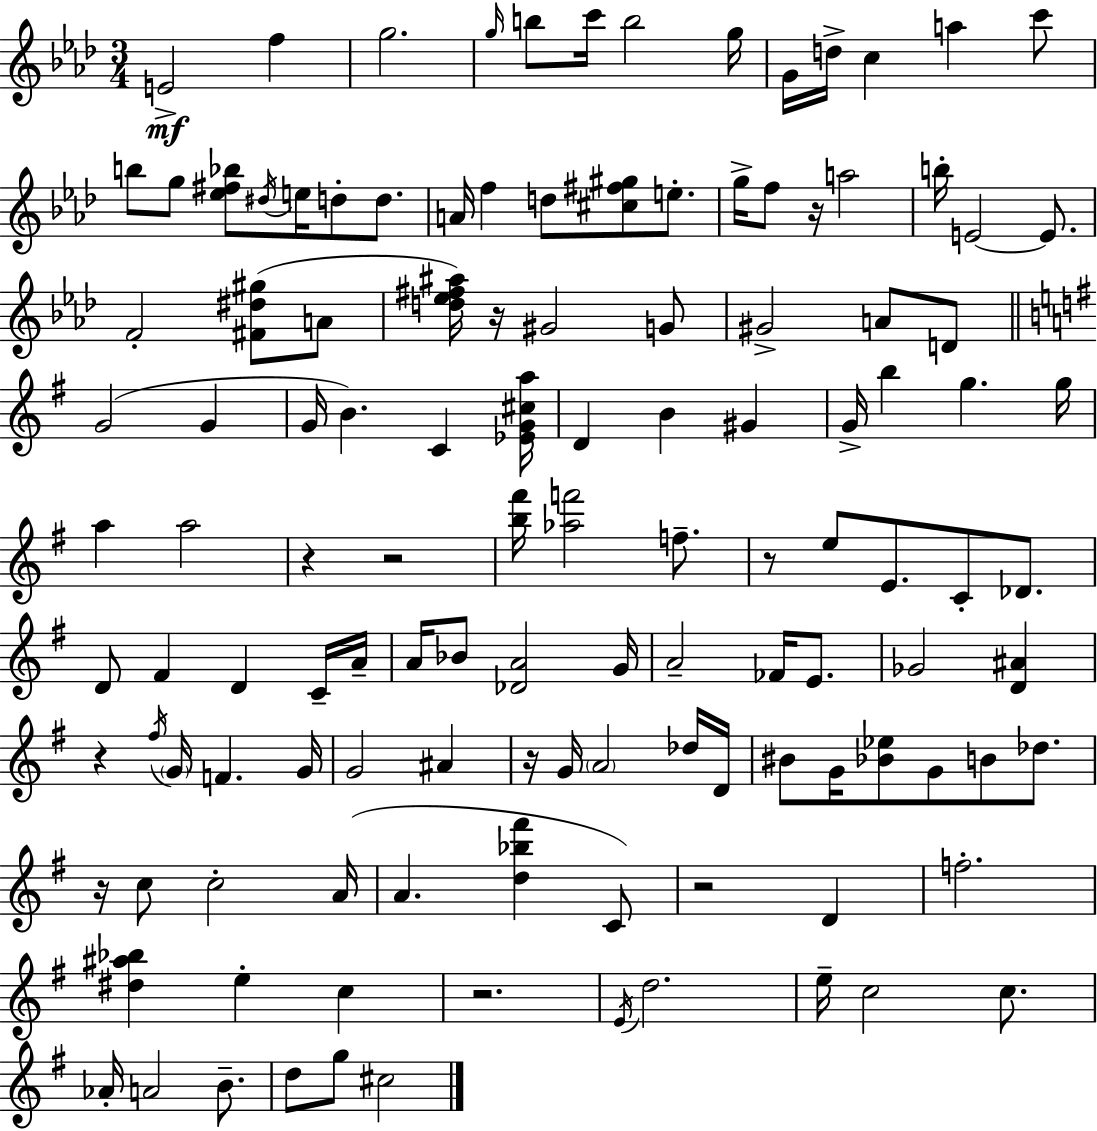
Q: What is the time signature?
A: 3/4